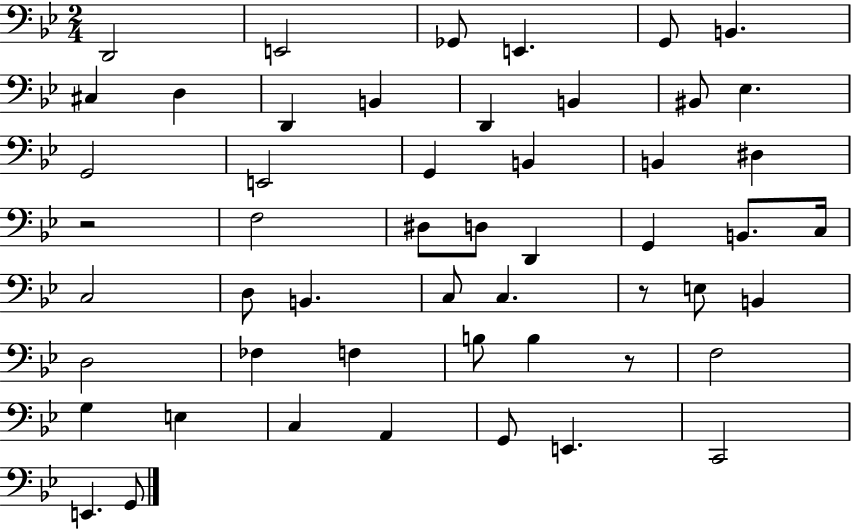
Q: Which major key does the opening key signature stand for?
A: Bb major